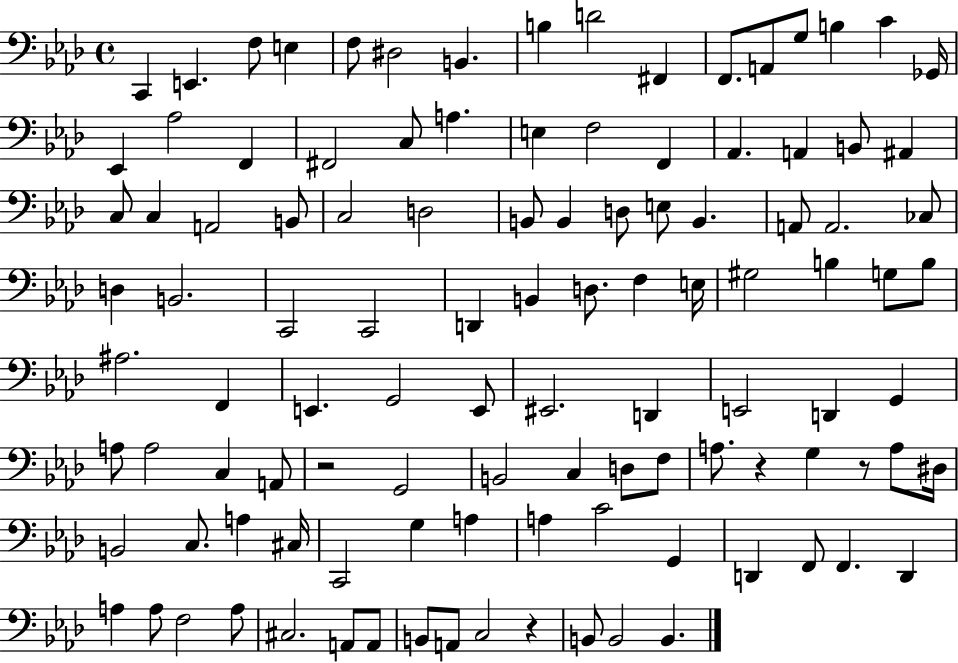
C2/q E2/q. F3/e E3/q F3/e D#3/h B2/q. B3/q D4/h F#2/q F2/e. A2/e G3/e B3/q C4/q Gb2/s Eb2/q Ab3/h F2/q F#2/h C3/e A3/q. E3/q F3/h F2/q Ab2/q. A2/q B2/e A#2/q C3/e C3/q A2/h B2/e C3/h D3/h B2/e B2/q D3/e E3/e B2/q. A2/e A2/h. Cb3/e D3/q B2/h. C2/h C2/h D2/q B2/q D3/e. F3/q E3/s G#3/h B3/q G3/e B3/e A#3/h. F2/q E2/q. G2/h E2/e E#2/h. D2/q E2/h D2/q G2/q A3/e A3/h C3/q A2/e R/h G2/h B2/h C3/q D3/e F3/e A3/e. R/q G3/q R/e A3/e D#3/s B2/h C3/e. A3/q C#3/s C2/h G3/q A3/q A3/q C4/h G2/q D2/q F2/e F2/q. D2/q A3/q A3/e F3/h A3/e C#3/h. A2/e A2/e B2/e A2/e C3/h R/q B2/e B2/h B2/q.